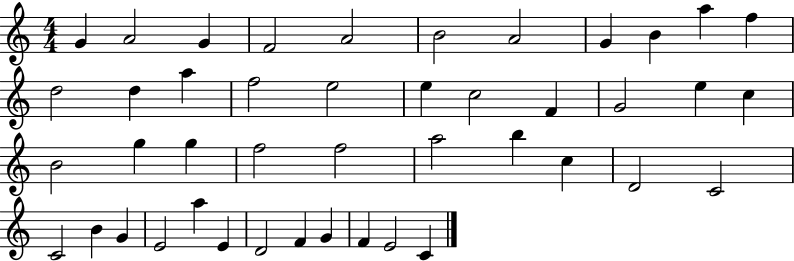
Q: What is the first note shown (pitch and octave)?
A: G4